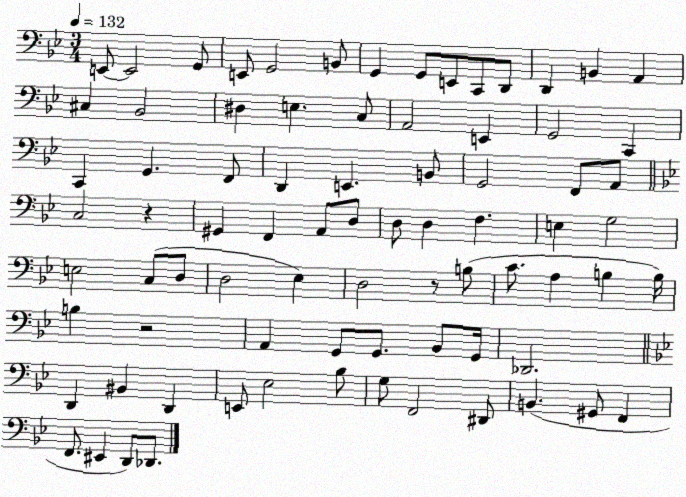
X:1
T:
M:3/4
L:1/8
Q:1/4=132
K:Bb clef=bass
=E,,- =E,,4 G,, | =E,, G,,4 =B,, | G,,2 G,, =E,, C,, D,, | D,,2 =B,,2 A,,2 |
^C,2 B,,4 | ^D,2 =E,3 C, | A,,4 =E,,2 | G,,4 C,,2 |
C,,2 G,,3 F,, | D,,2 =E,,3 =B,, | G,,4 F,, A,, ||
K:Bb clef=bass
C,4 z2 | ^G,,2 F,,2 A,, D, | D, D,2 F,3 | =E,2 G,4 |
=E,4 (C, D, | D,4 E,2) | D,4 z (=B, | C3/2 A,2 =B,2 =B,/2) |
=B,2 z4 | A,,2 G,, G,,3/2 B,, G,,/2 | _D,,6 ||
K:Bb clef=bass
D,,2 ^B,,2 D,,2 | =E,, _E,4 B, | G, F,,4 ^D,, | (=B,,3 ^G,, F,,2 |
F,,3/2 ^E,,2 D,,) _D,,3/2 |]